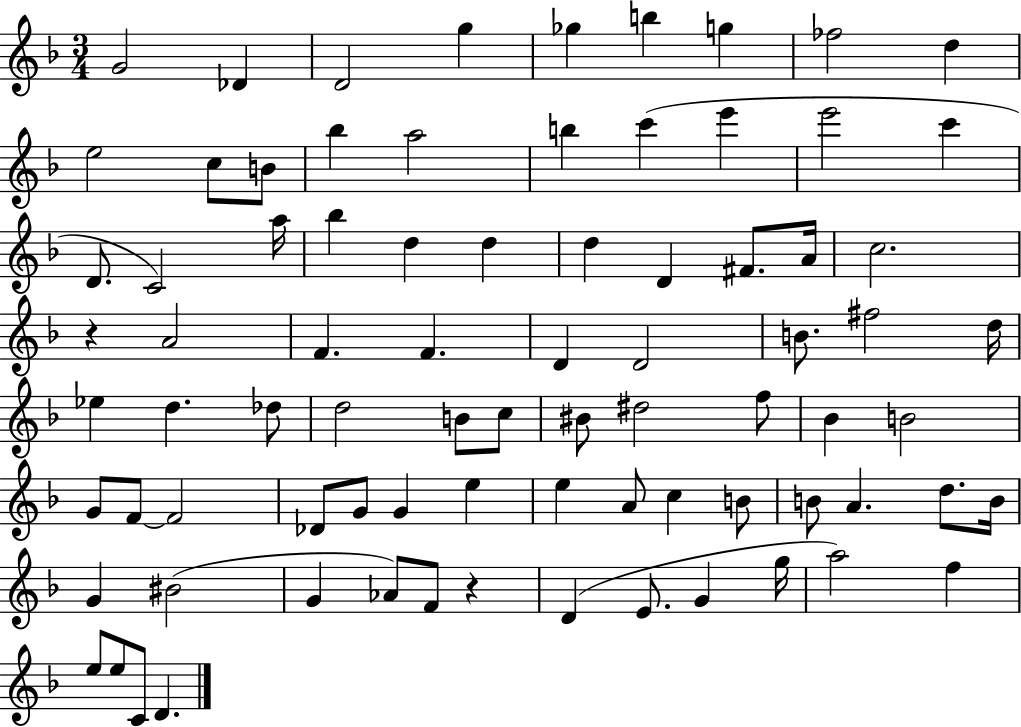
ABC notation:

X:1
T:
M:3/4
L:1/8
K:F
G4 _D2 | D4 g2 | _g2 =b2 =g2 | _f4 d2 |
e4 c =B | b2 a4 | =b2 (c'2 e'2 | e'4 c'2 |
D3/2 C4) a/2 | b2 d2 d2 | d2 D2 ^F3/2 A/2 | c6 |
z2 A4 | F3 F3 | D2 D4 | =B3/2 ^f4 d/2 |
_e2 d3 _d | d4 =B c | ^B ^d4 f | B2 =B4 |
G F- F4 | _D G G2 e2 | e2 A c2 =B | =B A3 d3/2 =B/2 |
G2 (^B4 | G2 _A) F z2 | (D2 E3/2 G2 g/2 | a4) f2 |
e e C D3 |]